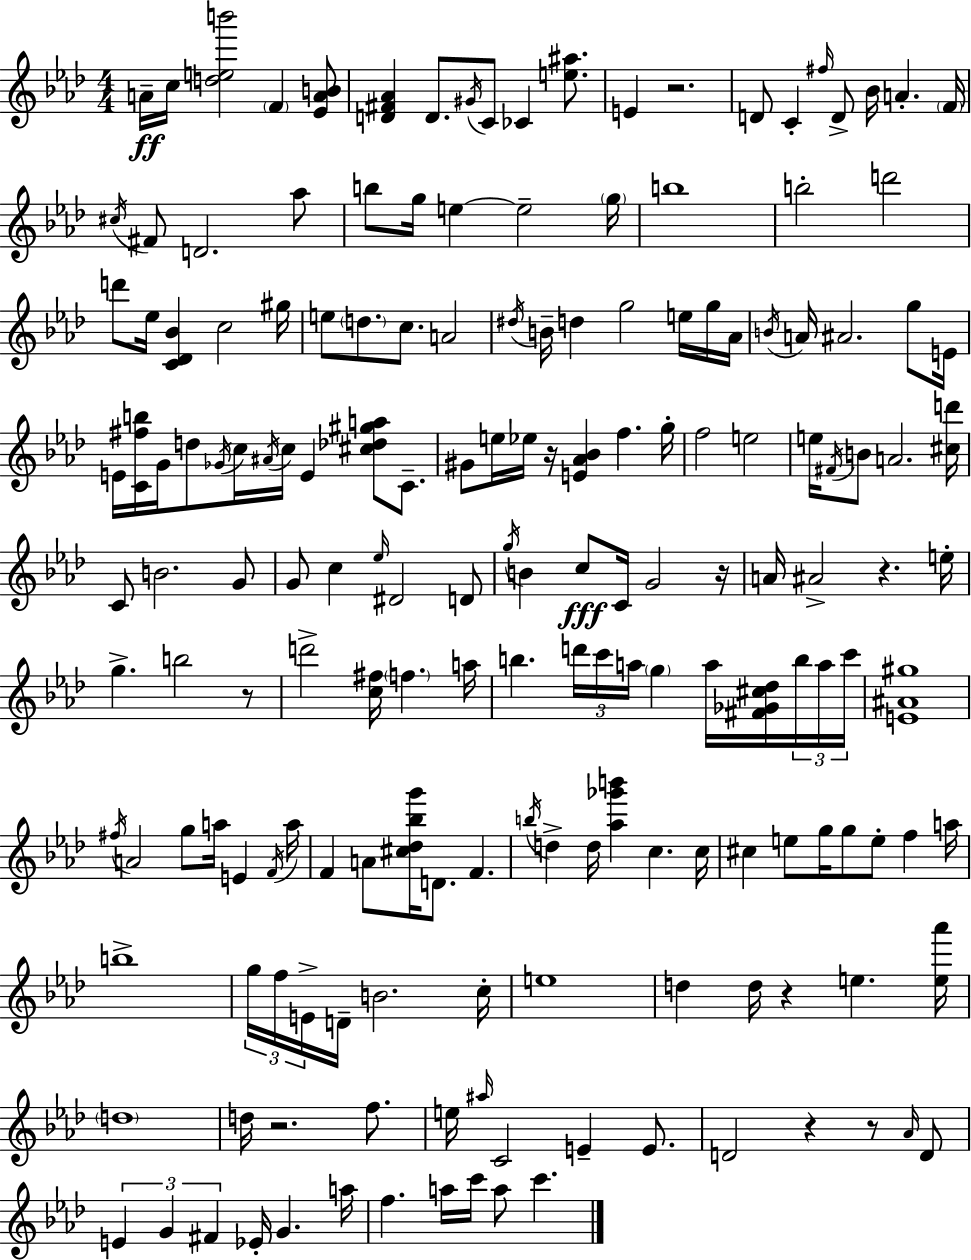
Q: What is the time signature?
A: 4/4